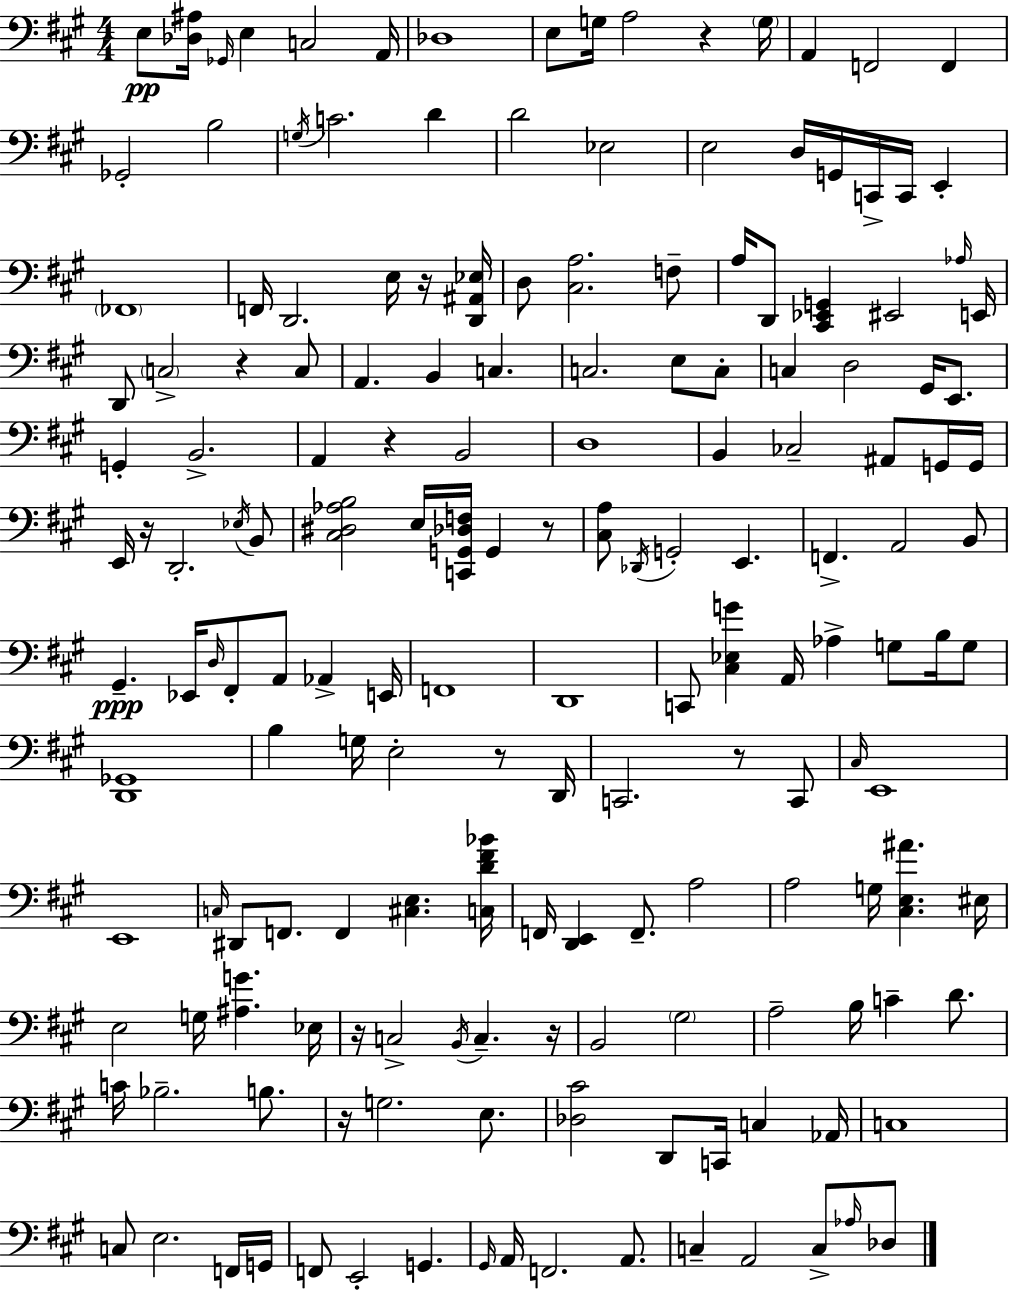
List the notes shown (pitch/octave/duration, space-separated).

E3/e [Db3,A#3]/s {Gb2/s} E3/q C3/h A2/s Db3/w E3/e G3/s A3/h R/q G3/s A2/q F2/h F2/q Gb2/h B3/h {G3/s} C4/h. D4/q D4/h Eb3/h E3/h D3/s G2/s C2/s C2/s E2/q Fb2/w F2/s D2/h. E3/s R/s [D2,A#2,Eb3]/s D3/e [C#3,A3]/h. F3/e A3/s D2/e [C#2,Eb2,G2]/q E#2/h {Ab3/s} E2/s D2/e C3/h R/q C3/e A2/q. B2/q C3/q. C3/h. E3/e C3/e C3/q D3/h G#2/s E2/e. G2/q B2/h. A2/q R/q B2/h D3/w B2/q Cb3/h A#2/e G2/s G2/s E2/s R/s D2/h. {Eb3/s} B2/e [C#3,D#3,Ab3,B3]/h E3/s [C2,G2,Db3,F3]/s G2/q R/e [C#3,A3]/e {Db2/s} G2/h E2/q. F2/q. A2/h B2/e G#2/q. Eb2/s {D3/s} F#2/e A2/e Ab2/q E2/s F2/w D2/w C2/e [C#3,Eb3,G4]/q A2/s Ab3/q G3/e B3/s G3/e [D2,Gb2]/w B3/q G3/s E3/h R/e D2/s C2/h. R/e C2/e {C#3/s} E2/w E2/w {C3/s} D#2/e F2/e. F2/q [C#3,E3]/q. [C3,D4,F#4,Bb4]/s F2/s [D2,E2]/q F2/e. A3/h A3/h G3/s [C#3,E3,A#4]/q. E#3/s E3/h G3/s [A#3,G4]/q. Eb3/s R/s C3/h {B2/s} C3/q. R/s B2/h G#3/h A3/h B3/s C4/q D4/e. C4/s Bb3/h. B3/e. R/s G3/h. E3/e. [Db3,C#4]/h D2/e C2/s C3/q Ab2/s C3/w C3/e E3/h. F2/s G2/s F2/e E2/h G2/q. {G#2/s} A2/s F2/h. A2/e. C3/q A2/h C3/e {Ab3/s} Db3/e